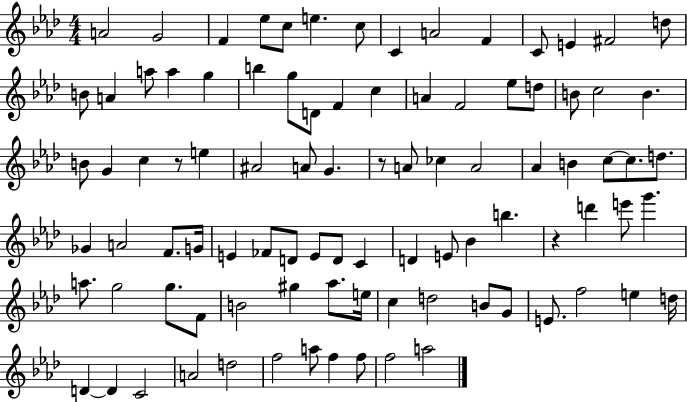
A4/h G4/h F4/q Eb5/e C5/e E5/q. C5/e C4/q A4/h F4/q C4/e E4/q F#4/h D5/e B4/e A4/q A5/e A5/q G5/q B5/q G5/e D4/e F4/q C5/q A4/q F4/h Eb5/e D5/e B4/e C5/h B4/q. B4/e G4/q C5/q R/e E5/q A#4/h A4/e G4/q. R/e A4/e Cb5/q A4/h Ab4/q B4/q C5/e C5/e. D5/e. Gb4/q A4/h F4/e. G4/s E4/q Fb4/e D4/e E4/e D4/e C4/q D4/q E4/e Bb4/q B5/q. R/q D6/q E6/e G6/q. A5/e. G5/h G5/e. F4/e B4/h G#5/q Ab5/e. E5/s C5/q D5/h B4/e G4/e E4/e. F5/h E5/q D5/s D4/q D4/q C4/h A4/h D5/h F5/h A5/e F5/q F5/e F5/h A5/h